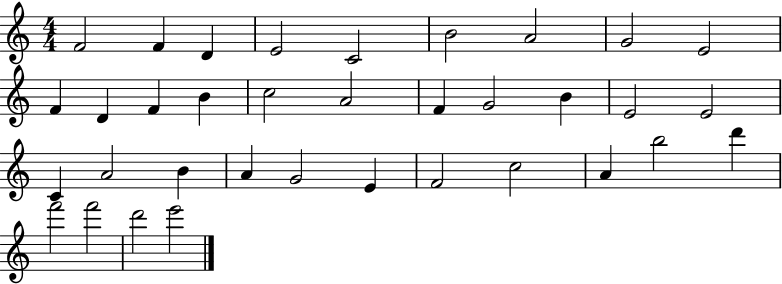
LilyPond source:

{
  \clef treble
  \numericTimeSignature
  \time 4/4
  \key c \major
  f'2 f'4 d'4 | e'2 c'2 | b'2 a'2 | g'2 e'2 | \break f'4 d'4 f'4 b'4 | c''2 a'2 | f'4 g'2 b'4 | e'2 e'2 | \break c'4 a'2 b'4 | a'4 g'2 e'4 | f'2 c''2 | a'4 b''2 d'''4 | \break f'''2 f'''2 | d'''2 e'''2 | \bar "|."
}